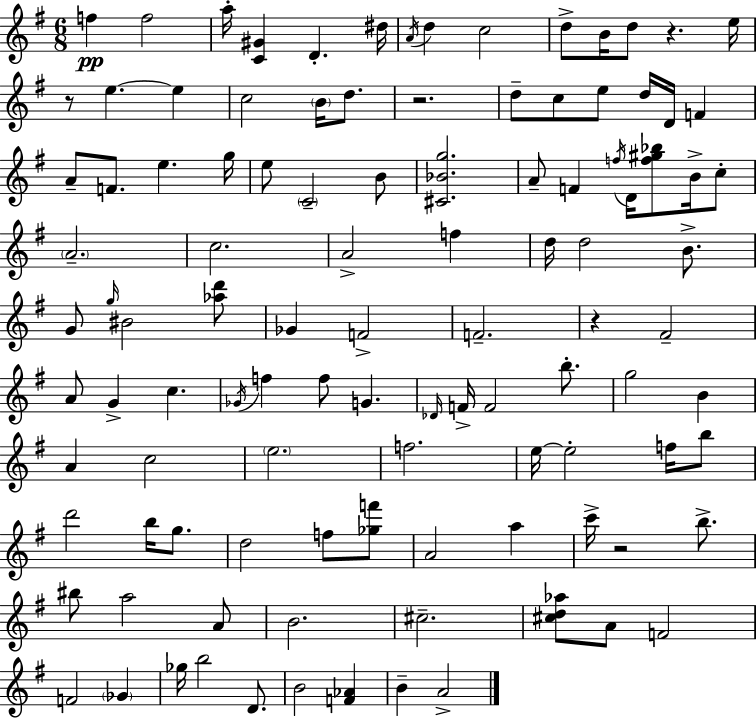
X:1
T:
M:6/8
L:1/8
K:Em
!pp!=f2 =f4 | .a/2 [C^G]2 .D3 ^d/2 | {/A/2} d2 c4 | !accent!d B/2 d z3 e/2 |
z e3- e2 | c4 B/2 d3/2 | z6 | !tenuto!d c e d/2 D/2 =F2 |
!tenuto!A =F3/2 e3 g/2 | e !tenuto!C4 B | [^C_Bg]6 | !tenuto!A =F2 {/=f/2} D/2 [=f^g_b] !accent!=B/2 .c |
!tenuto!A6 | c6 | !accent!A4 =f2 | d/2 d4 !accent!B3/2 |
G {g/2} ^B4 [_ad'] | _G2 !accent!=F4 | !tenuto!=F6 | z2 !tenuto!F4 |
A !accent!G2 c3 | {/_G/2} =f2 =f =G3 | {_D/2} !accent!=F/2 =F4 .b3/2 | g4 B2 |
A2 c4 | e6 | =f6 | e/2- .e4 =f/2 b |
d'4 b/2 g3/2 | d4 =f [_g=f'] | A4 a2 | !accent!c'/2 z4 !accent!b3/2 |
^b a4 A | B6 | !tenuto!^c6 | [^cd_a] =A =F4 |
=F4 _G2 | _g/2 b4 D3/2 | B4 [=F_A]2 | !tenuto!B2 !accent!A4 |]